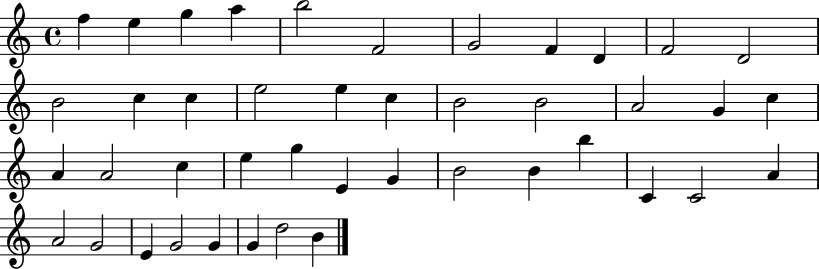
F5/q E5/q G5/q A5/q B5/h F4/h G4/h F4/q D4/q F4/h D4/h B4/h C5/q C5/q E5/h E5/q C5/q B4/h B4/h A4/h G4/q C5/q A4/q A4/h C5/q E5/q G5/q E4/q G4/q B4/h B4/q B5/q C4/q C4/h A4/q A4/h G4/h E4/q G4/h G4/q G4/q D5/h B4/q